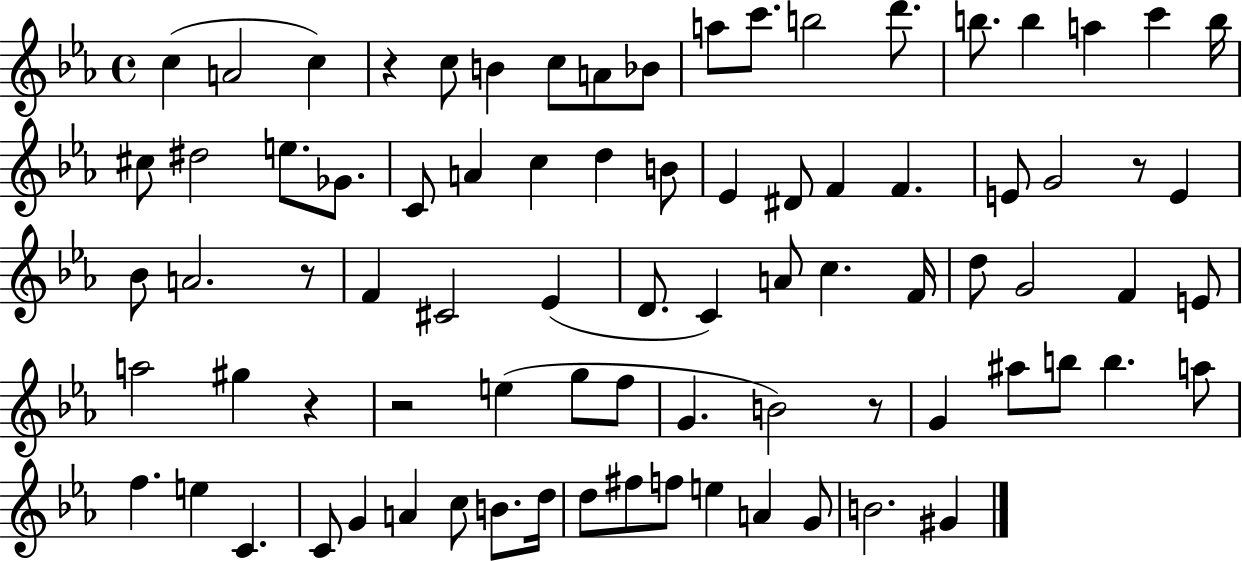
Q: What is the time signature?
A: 4/4